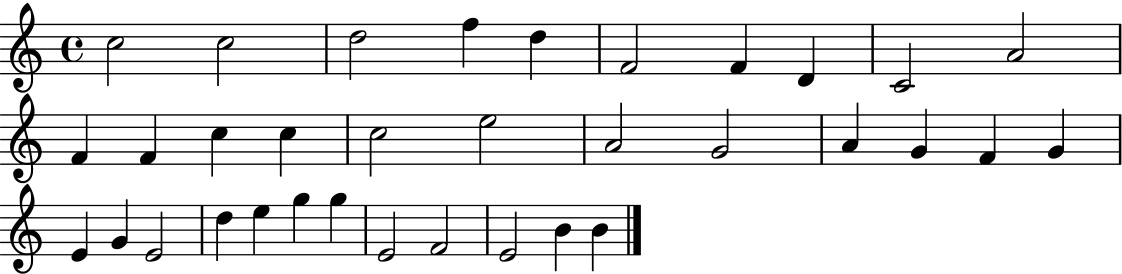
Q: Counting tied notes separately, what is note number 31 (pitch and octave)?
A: F4